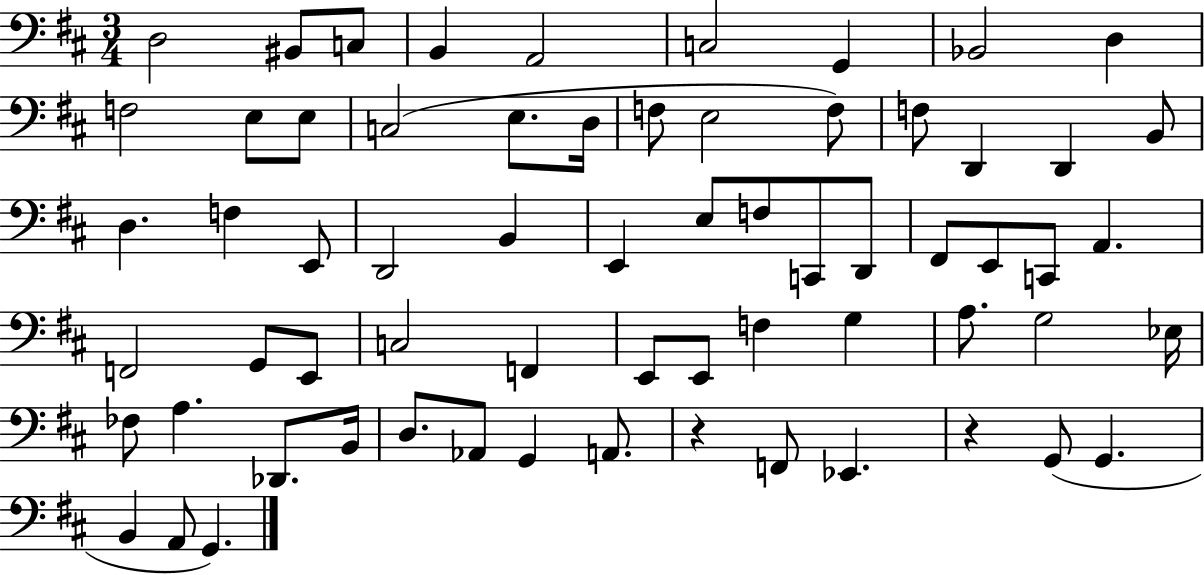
X:1
T:
M:3/4
L:1/8
K:D clef=bass
D,4 ^B,, =C, | B,,2 A,,4 | =C,4 G,,2 | _B,,4 D,2 |
=F,4 E, E, | (=C,4 E,3/2 D,/2 | =F, E,4 =F,) | =F, D,,2 D,,2 B,, |
D,3 =F,2 E,, | D,,4 B,,2 | E,,2 E, =F, =C,, D,, | F,, E,, =C,, A,,3 |
=F,,4 G,, E,, | =C,4 =F,,2 | E,, E,, =F,2 G,2 | A,3/2 G,4 _E,/2 |
_F, A,3 _D,,3/2 B,,/2 | D,3/2 _A,, G,,2 =A,,3/2 | z2 =F,, _E,,3 | z2 (G,, G,,3 |
B,,2 A,, G,,3) |]